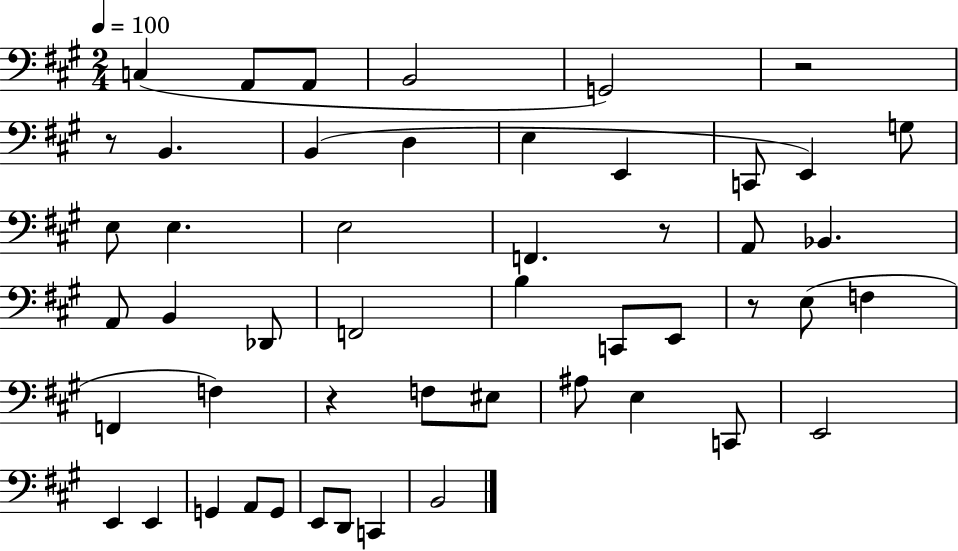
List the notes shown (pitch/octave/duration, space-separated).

C3/q A2/e A2/e B2/h G2/h R/h R/e B2/q. B2/q D3/q E3/q E2/q C2/e E2/q G3/e E3/e E3/q. E3/h F2/q. R/e A2/e Bb2/q. A2/e B2/q Db2/e F2/h B3/q C2/e E2/e R/e E3/e F3/q F2/q F3/q R/q F3/e E#3/e A#3/e E3/q C2/e E2/h E2/q E2/q G2/q A2/e G2/e E2/e D2/e C2/q B2/h